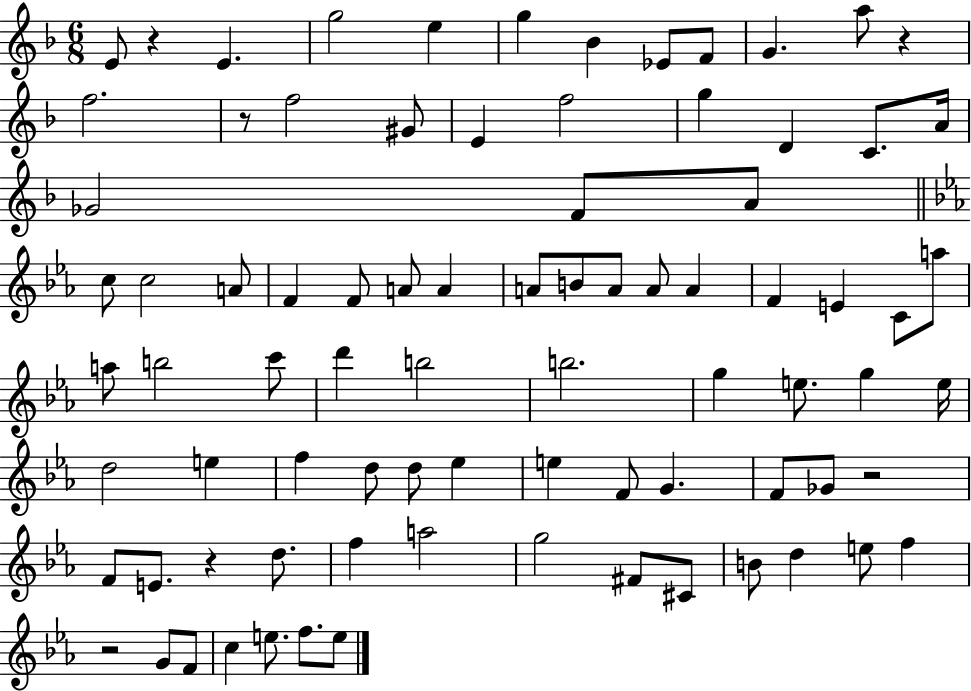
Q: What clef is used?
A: treble